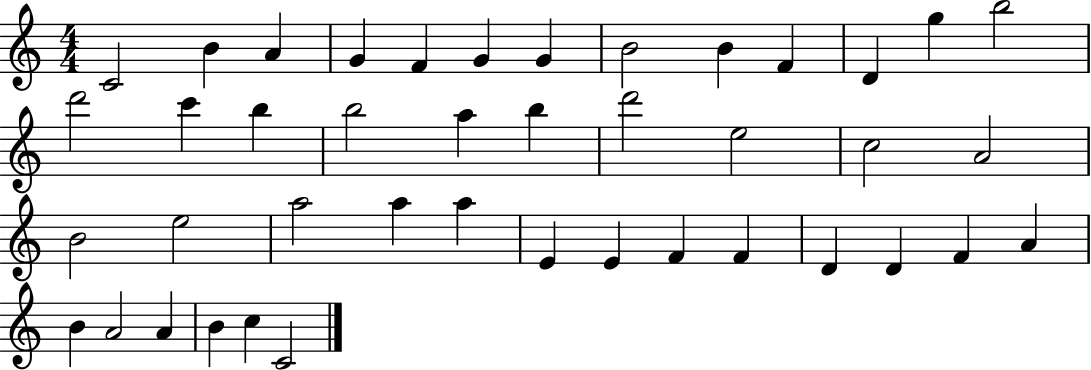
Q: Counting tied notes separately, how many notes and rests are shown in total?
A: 42